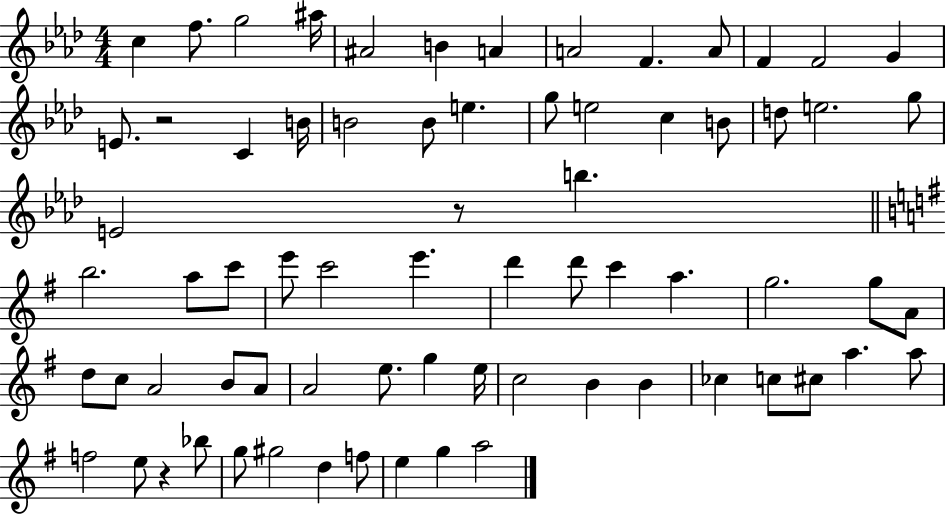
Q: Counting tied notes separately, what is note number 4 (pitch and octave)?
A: A#5